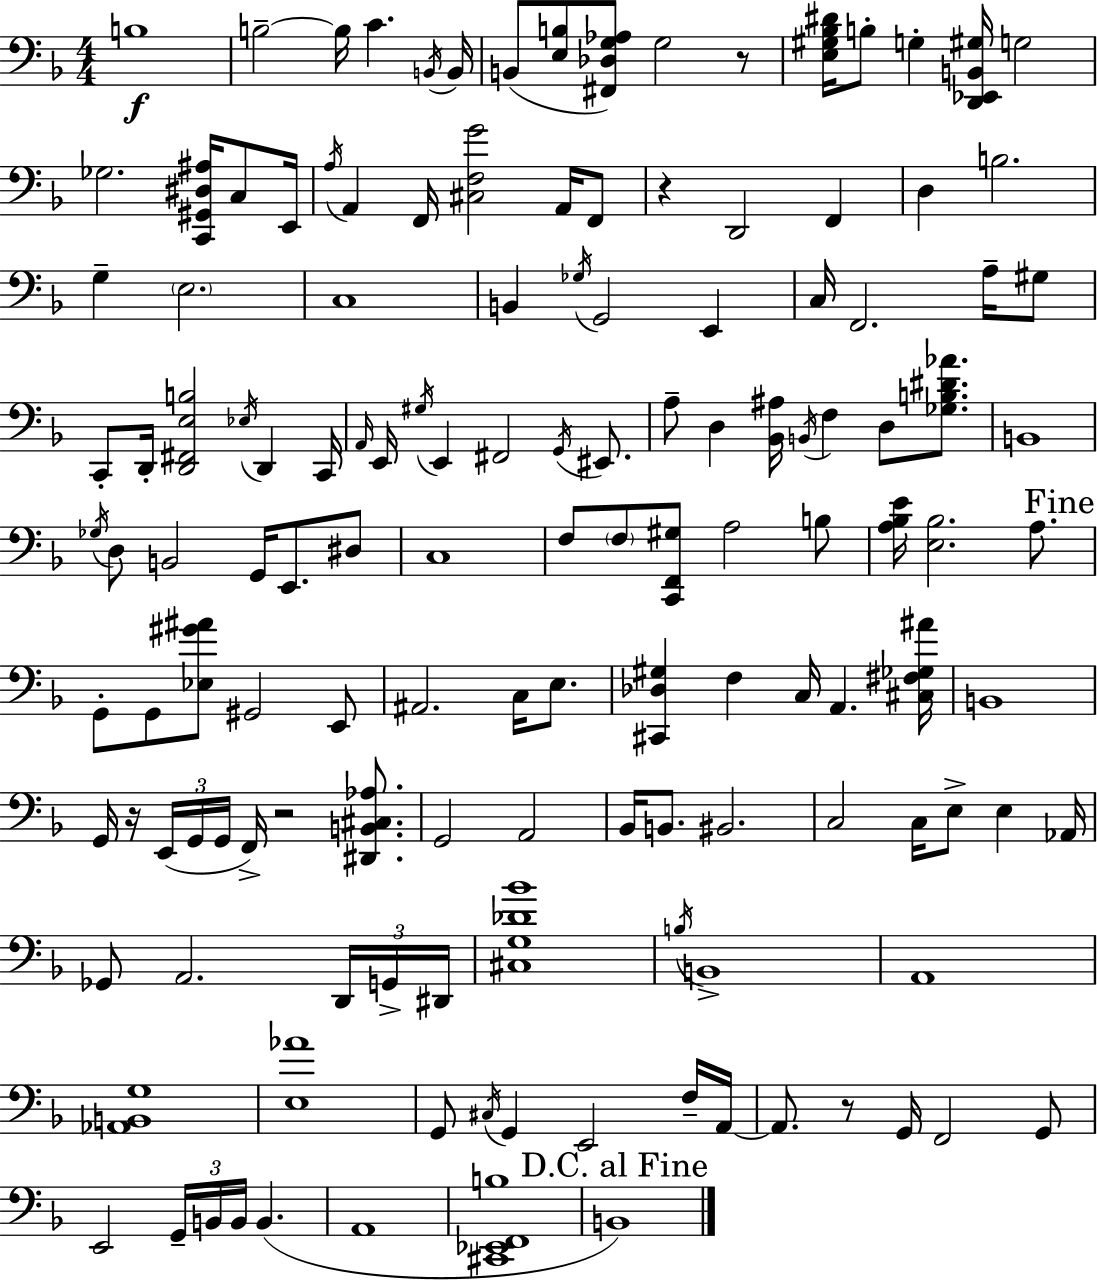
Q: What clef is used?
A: bass